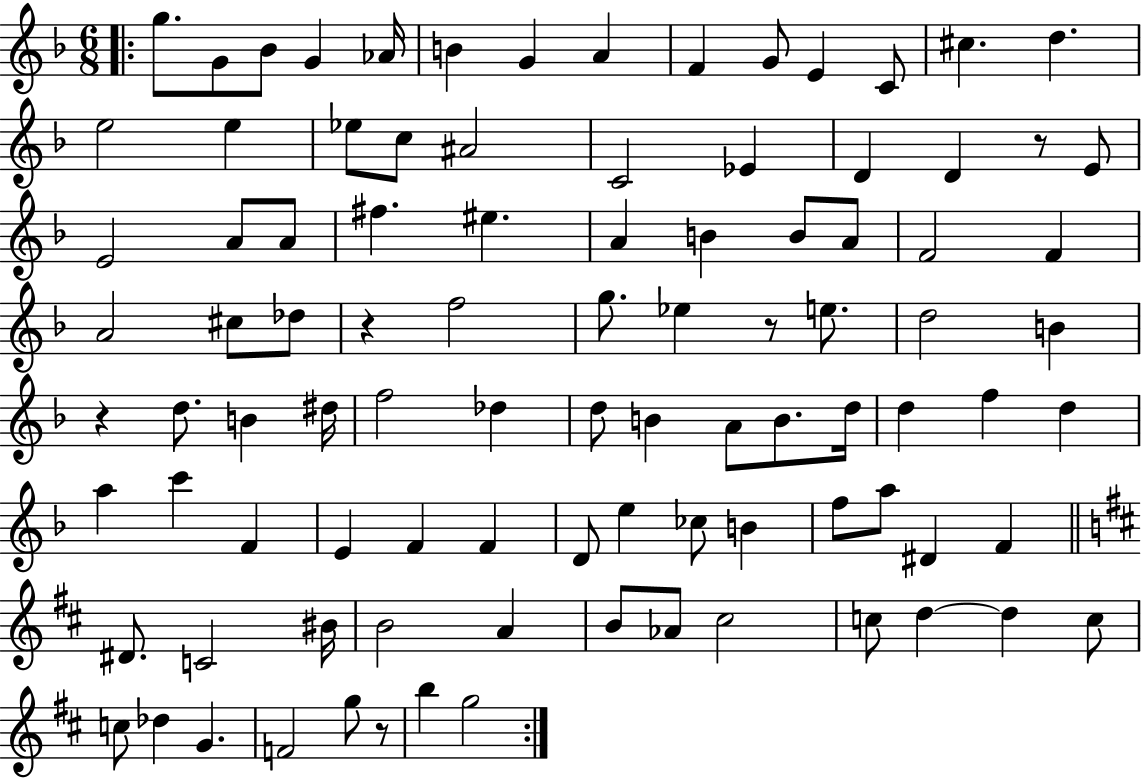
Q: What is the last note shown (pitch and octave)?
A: G5